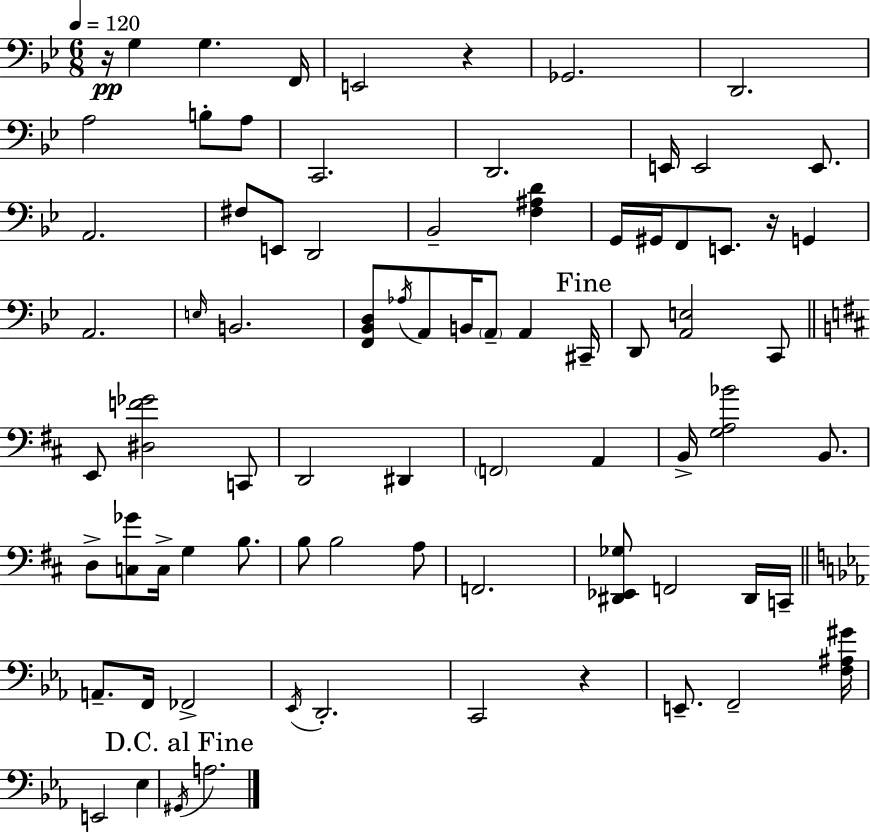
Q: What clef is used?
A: bass